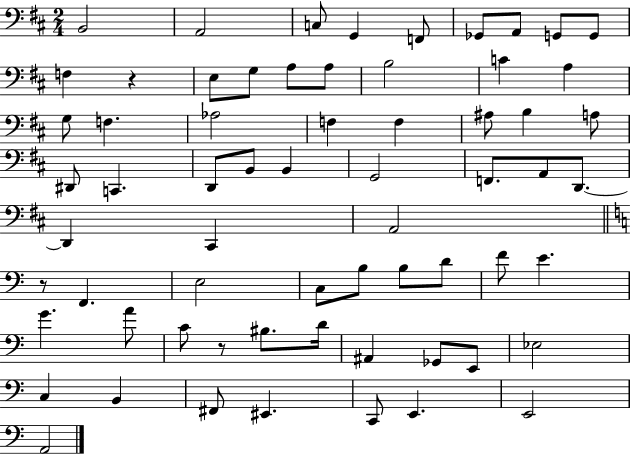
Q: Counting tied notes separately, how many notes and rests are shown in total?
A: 65